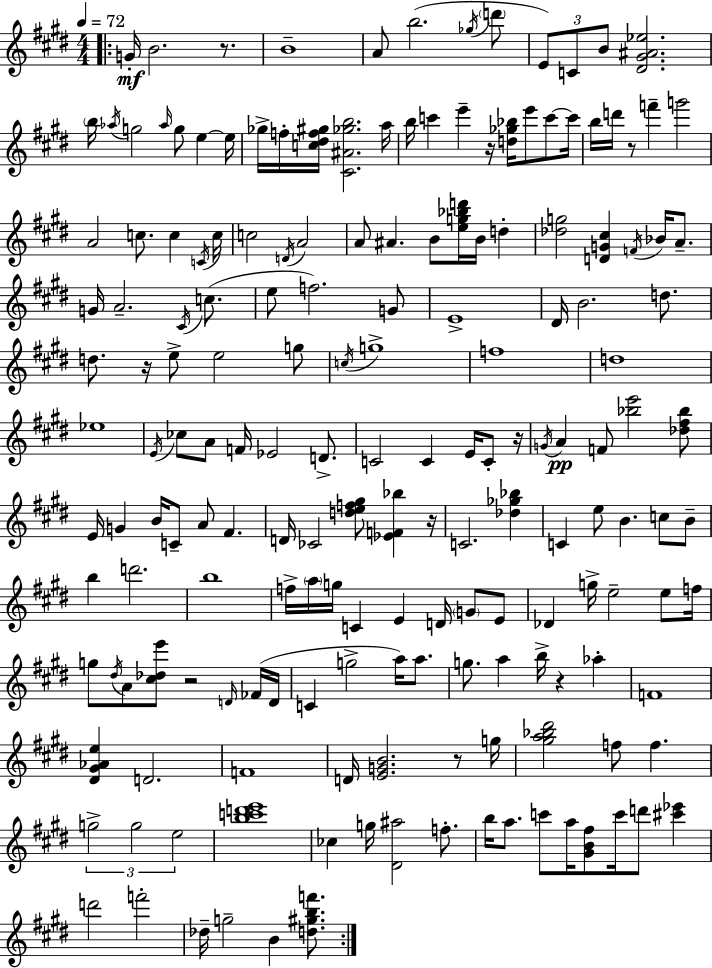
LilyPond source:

{
  \clef treble
  \numericTimeSignature
  \time 4/4
  \key e \major
  \tempo 4 = 72
  \repeat volta 2 { \bar ".|:" g'16-.\mf b'2. r8. | b'1-- | a'8 b''2.( \acciaccatura { ges''16 } \parenthesize d'''8 | \tuplet 3/2 { e'8) c'8 b'8 } <dis' gis' ais' ees''>2. | \break \parenthesize b''16 \acciaccatura { aes''16 } g''2 \grace { aes''16 } g''8 e''4~ e''16 | ges''16-> f''16-. <c'' dis'' f'' gis''>16 <cis' ais' ges'' b''>2. a''16 | b''16 c'''4 e'''4-- r16 <d'' ges'' bes''>16 e'''8 c'''8~ c'''16 | b''16 d'''16 r8 f'''4-- g'''2 | \break a'2 c''8. c''4 \acciaccatura { c'16 } c''16 | c''2 \acciaccatura { d'16 } a'2 | a'8 ais'4. b'8 <e'' g'' bes'' d'''>16 b'16 d''4-. | <des'' g''>2 <d' g' cis''>4 \acciaccatura { f'16 } bes'16 a'8.-- | \break g'16 a'2.-- \acciaccatura { cis'16 }( c''8. | e''8 f''2.) g'8 | e'1-> | dis'16 b'2. d''8. | \break d''8. r16 e''8-> e''2 g''8 | \acciaccatura { c''16 } g''1-> | f''1 | d''1 | \break ees''1 | \acciaccatura { e'16 } ces''8 a'8 f'16 ees'2 d'8.-> | c'2 c'4 e'16 c'8-. r16 | \acciaccatura { g'16 }\pp a'4 f'8 <bes'' e'''>2 <des'' fis'' bes''>8 | \break e'16 g'4 b'16 c'8-- a'8 fis'4. | d'16 ces'2 <d'' e'' f'' gis''>8 <ees' f' bes''>4 r16 | c'2. <des'' ges'' bes''>4 | c'4 e''8 b'4. c''8 b'8-- | \break b''4 d'''2. | b''1 | f''16-> \parenthesize a''16 g''16 c'4 e'4 d'16 \parenthesize g'8 e'8 | des'4 g''16-> e''2-- e''8 f''16 | \break g''8 \acciaccatura { dis''16 } a'8 <cis'' des'' e'''>8 r2 \grace { d'16 }( fes'16 d'16 | c'4 g''2-> a''16) a''8. | g''8. a''4 b''16-> r4 aes''4-. | f'1 | \break <dis' gis' aes' e''>4 d'2. | f'1 | d'16 <e' g' b'>2. r8 g''16 | <gis'' a'' bes'' dis'''>2 f''8 f''4. | \break \tuplet 3/2 { g''2-> g''2 e''2 } | <b'' c''' d''' e'''>1 | ces''4 g''16 <dis' ais''>2 f''8.-. | b''16 a''8. c'''8 a''16 <gis' b' fis''>8 c'''16 d'''8 <cis''' ees'''>4 | \break d'''2 f'''2-. | des''16-- g''2-- b'4 <d'' gis'' b'' f'''>8. | }
}